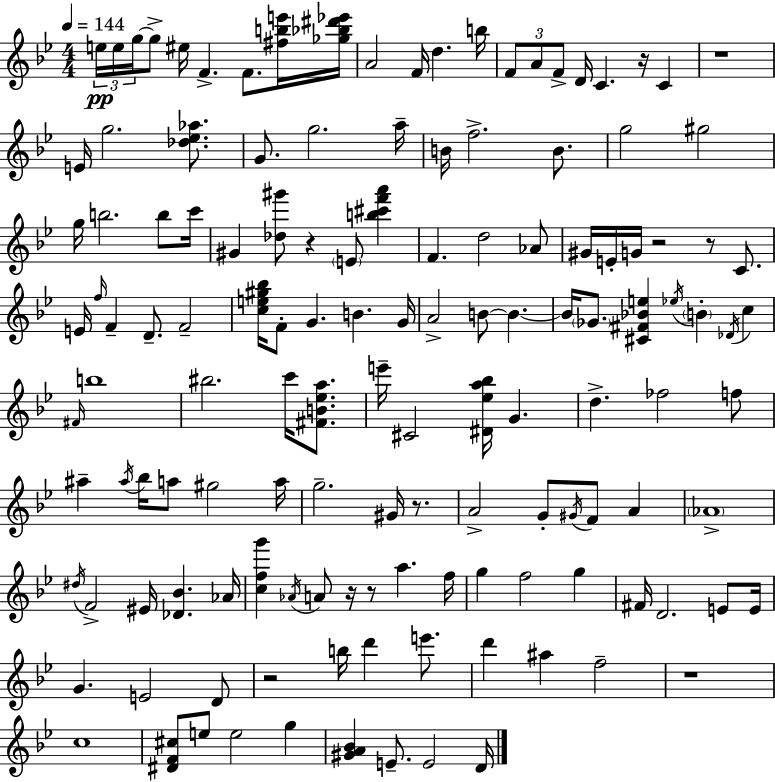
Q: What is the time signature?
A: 4/4